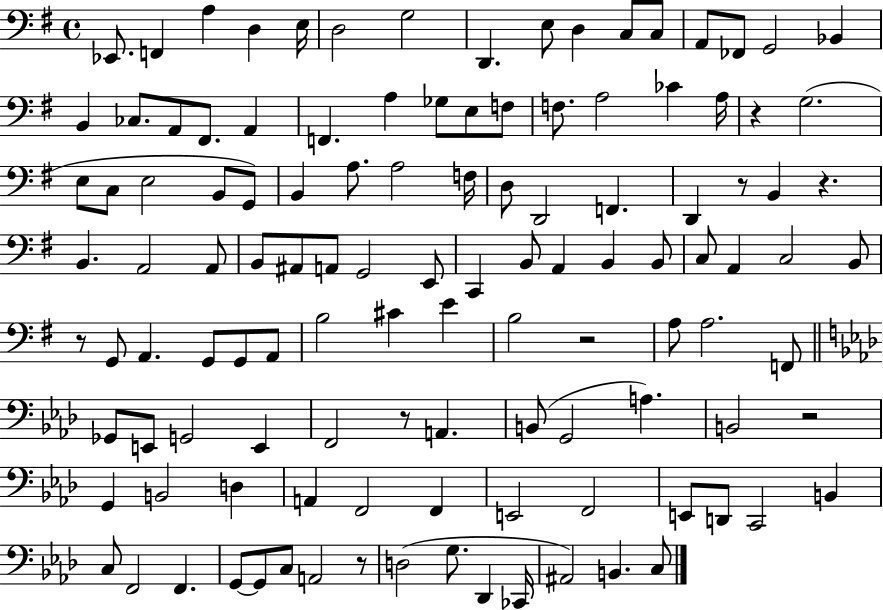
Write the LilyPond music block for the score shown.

{
  \clef bass
  \time 4/4
  \defaultTimeSignature
  \key g \major
  ees,8. f,4 a4 d4 e16 | d2 g2 | d,4. e8 d4 c8 c8 | a,8 fes,8 g,2 bes,4 | \break b,4 ces8. a,8 fis,8. a,4 | f,4. a4 ges8 e8 f8 | f8. a2 ces'4 a16 | r4 g2.( | \break e8 c8 e2 b,8 g,8) | b,4 a8. a2 f16 | d8 d,2 f,4. | d,4 r8 b,4 r4. | \break b,4. a,2 a,8 | b,8 ais,8 a,8 g,2 e,8 | c,4 b,8 a,4 b,4 b,8 | c8 a,4 c2 b,8 | \break r8 g,8 a,4. g,8 g,8 a,8 | b2 cis'4 e'4 | b2 r2 | a8 a2. f,8 | \break \bar "||" \break \key f \minor ges,8 e,8 g,2 e,4 | f,2 r8 a,4. | b,8( g,2 a4.) | b,2 r2 | \break g,4 b,2 d4 | a,4 f,2 f,4 | e,2 f,2 | e,8 d,8 c,2 b,4 | \break c8 f,2 f,4. | g,8~ g,8 c8 a,2 r8 | d2( g8. des,4 ces,16 | ais,2) b,4. c8 | \break \bar "|."
}